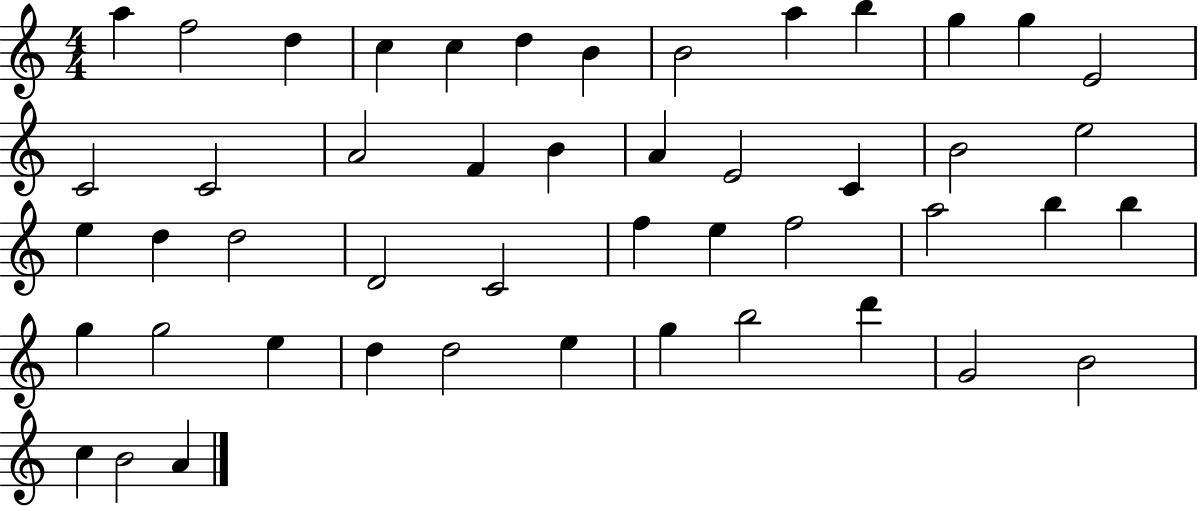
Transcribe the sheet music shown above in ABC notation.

X:1
T:
M:4/4
L:1/8
K:C
a2 f4 d2 | c2 c2 d2 B2 | B4 a2 b2 | g2 g2 E4 |
C4 C4 | A4 F2 B2 | A2 E4 C2 | B4 e4 |
e2 d2 d4 | D4 C4 | f2 e2 f4 | a4 b2 b2 |
g2 g4 e2 | d2 d4 e2 | g2 b4 d'2 | G4 B4 |
c2 B4 A2 |]